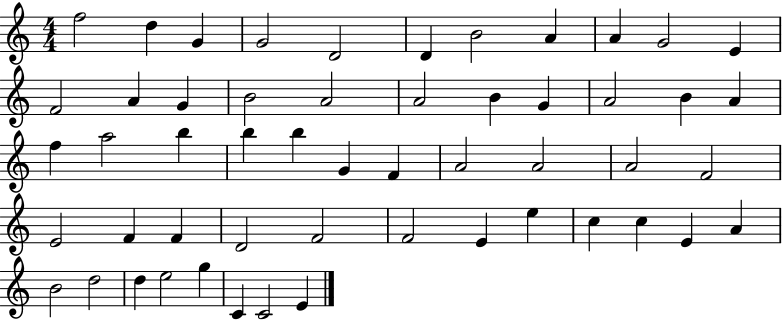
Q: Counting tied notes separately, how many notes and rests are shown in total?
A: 53